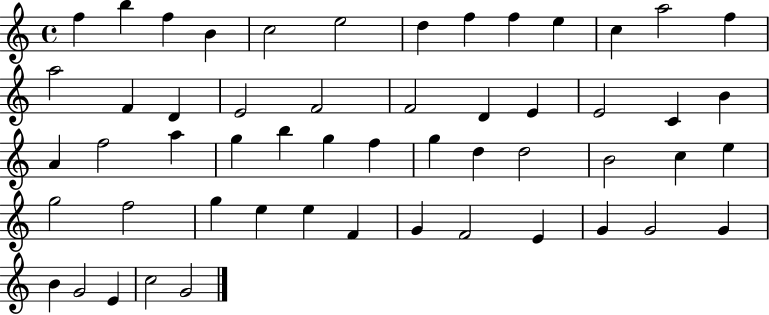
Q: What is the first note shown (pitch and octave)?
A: F5